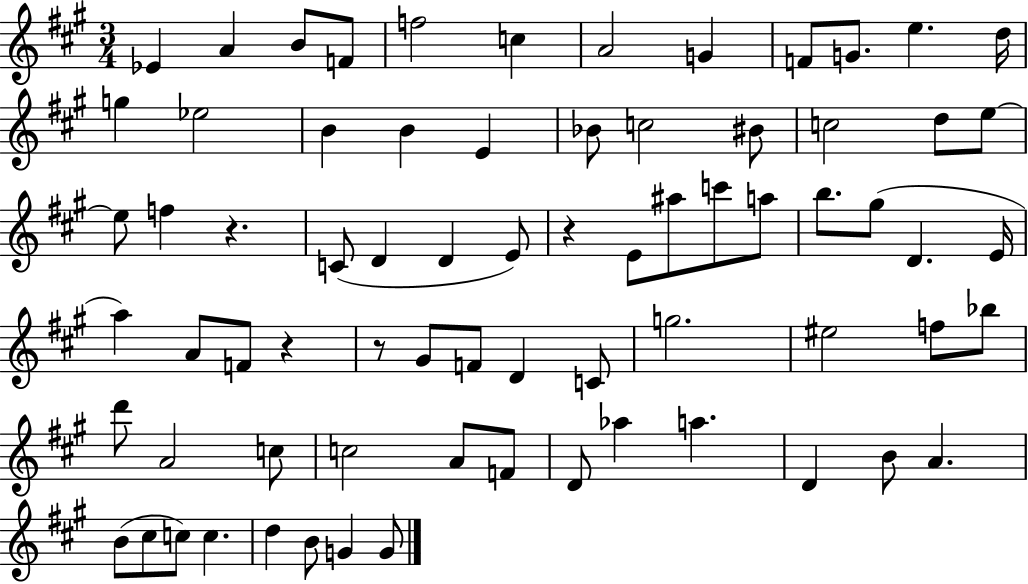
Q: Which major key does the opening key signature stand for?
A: A major